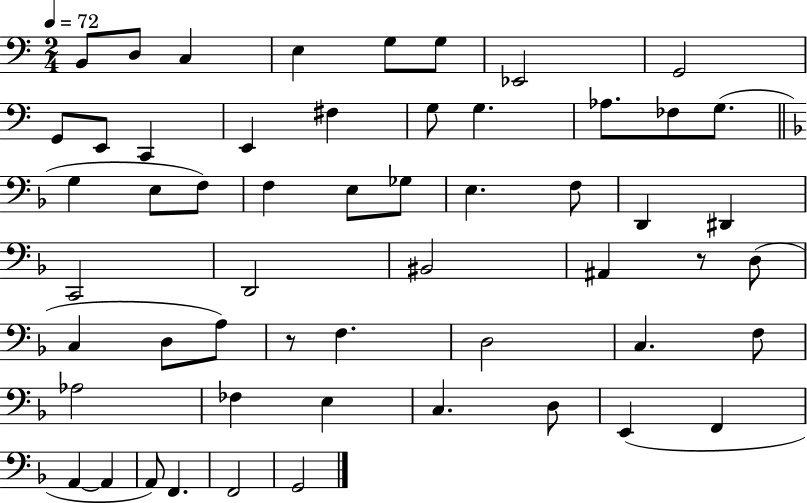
B2/e D3/e C3/q E3/q G3/e G3/e Eb2/h G2/h G2/e E2/e C2/q E2/q F#3/q G3/e G3/q. Ab3/e. Fb3/e G3/e. G3/q E3/e F3/e F3/q E3/e Gb3/e E3/q. F3/e D2/q D#2/q C2/h D2/h B#2/h A#2/q R/e D3/e C3/q D3/e A3/e R/e F3/q. D3/h C3/q. F3/e Ab3/h Fb3/q E3/q C3/q. D3/e E2/q F2/q A2/q A2/q A2/e F2/q. F2/h G2/h